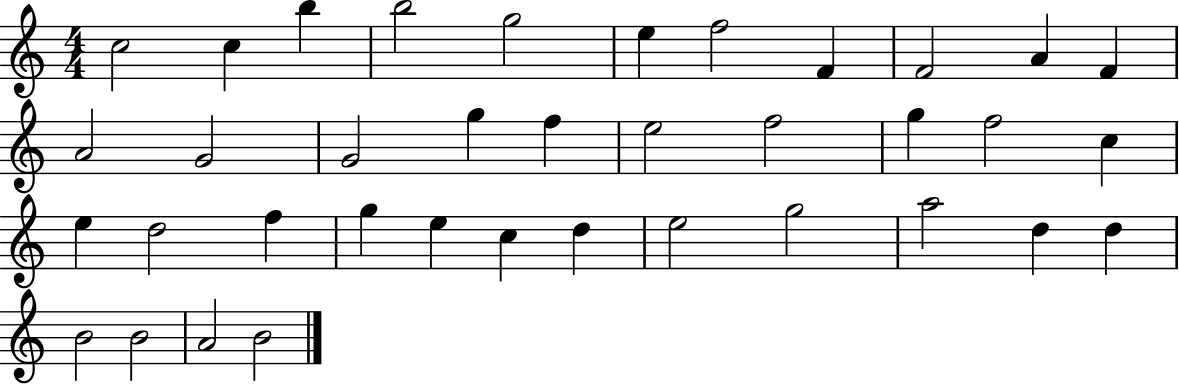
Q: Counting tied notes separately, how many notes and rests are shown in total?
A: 37